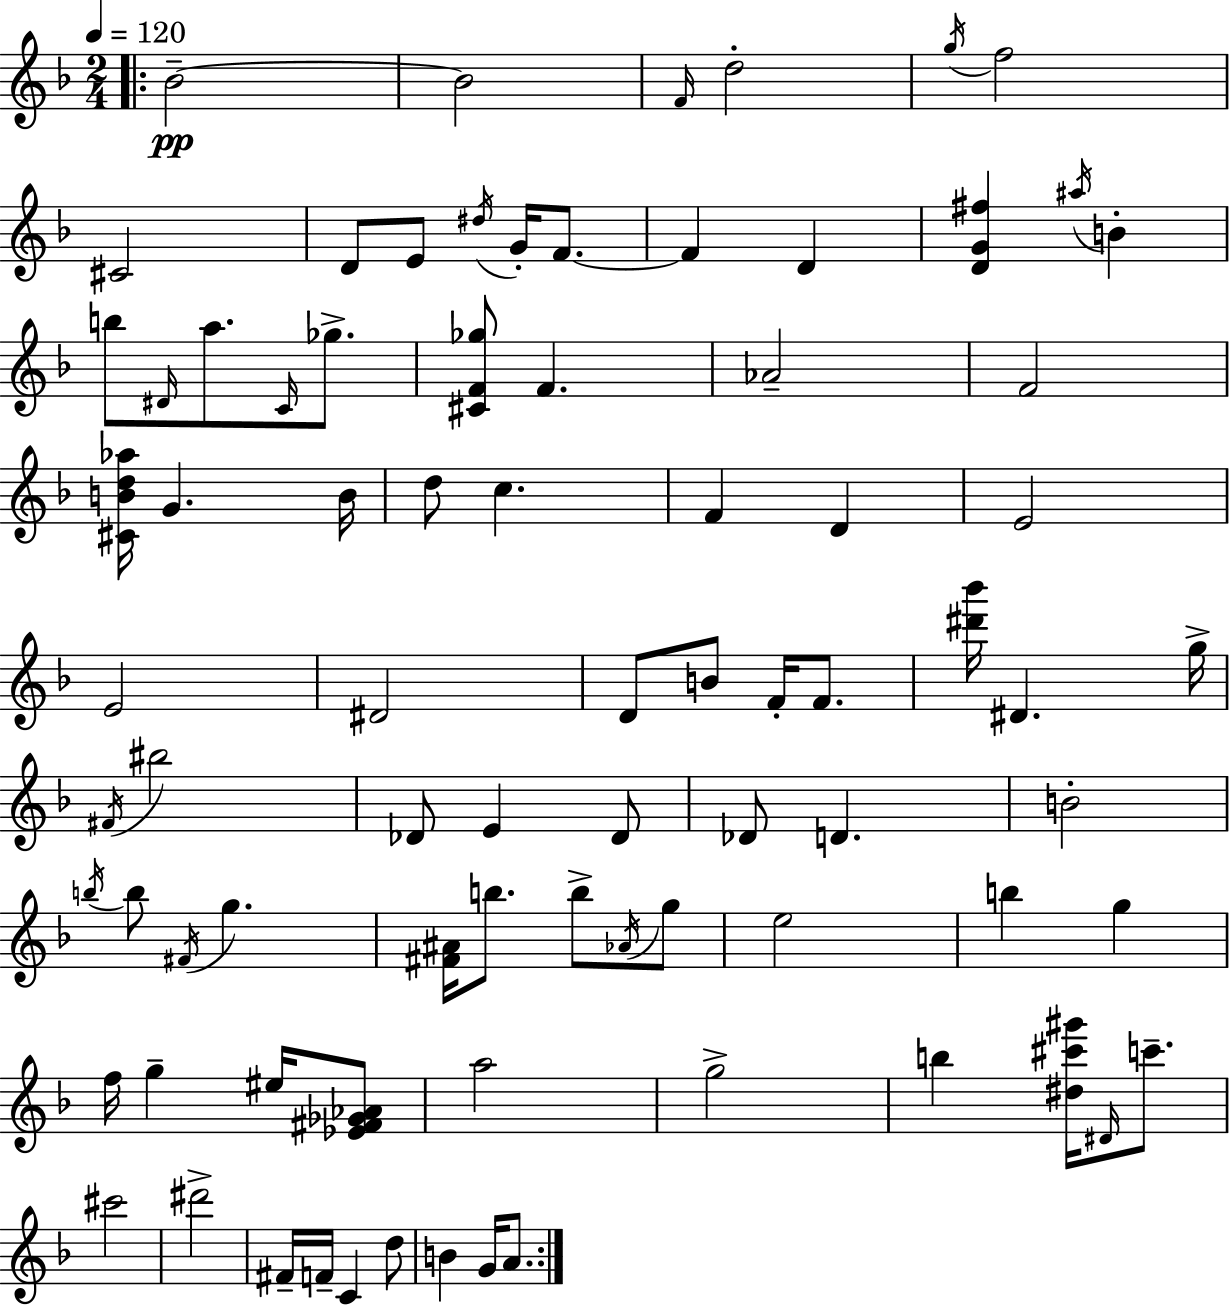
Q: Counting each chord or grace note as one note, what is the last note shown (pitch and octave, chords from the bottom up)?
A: A4